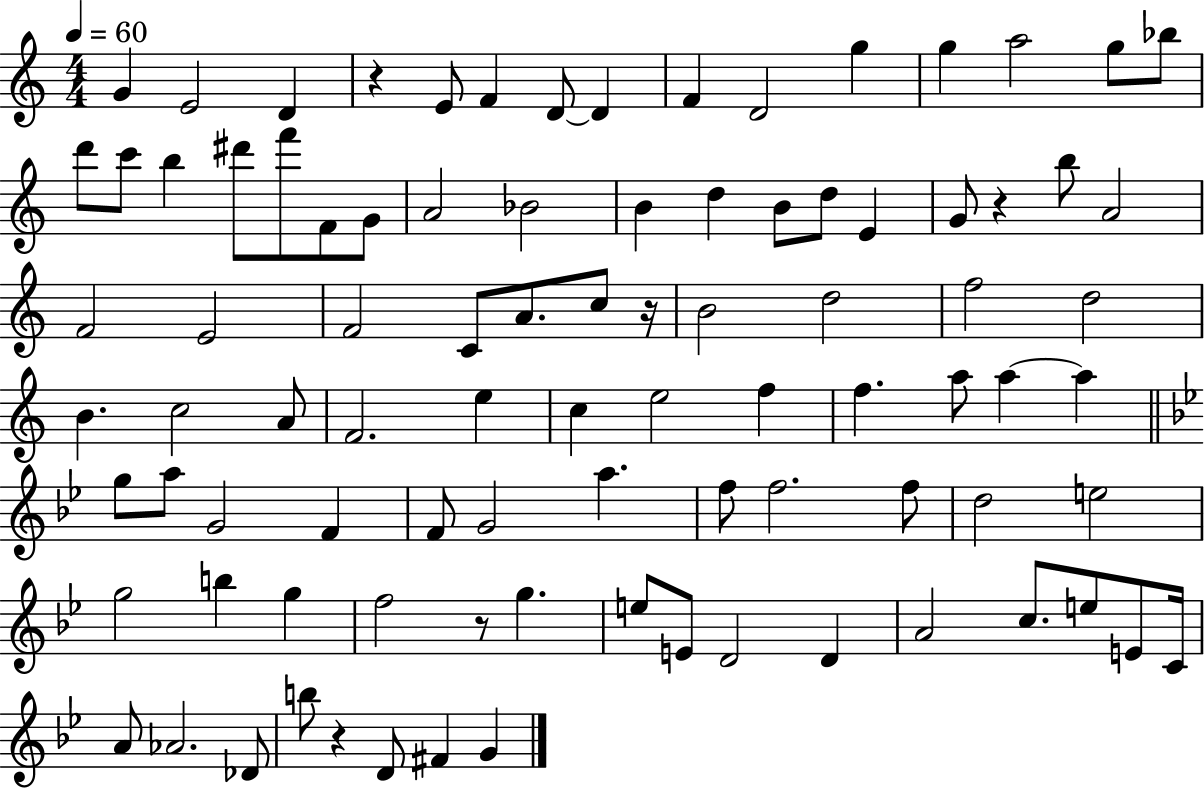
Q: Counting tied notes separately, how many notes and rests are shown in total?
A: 91